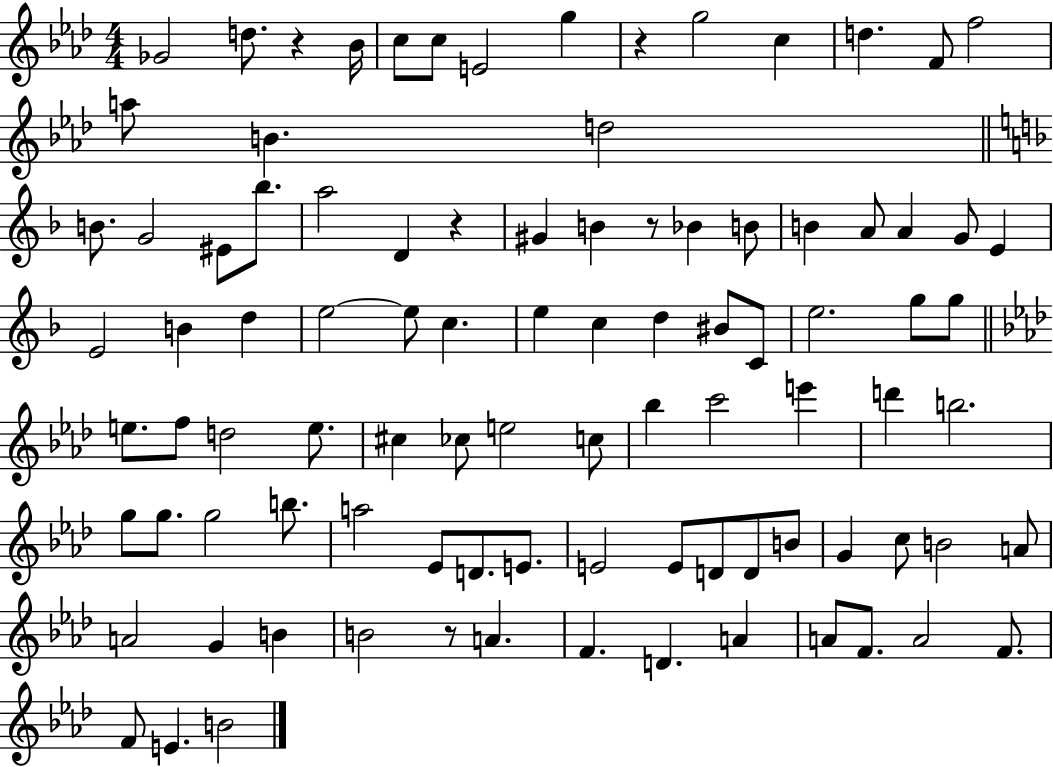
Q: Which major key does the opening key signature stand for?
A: Ab major